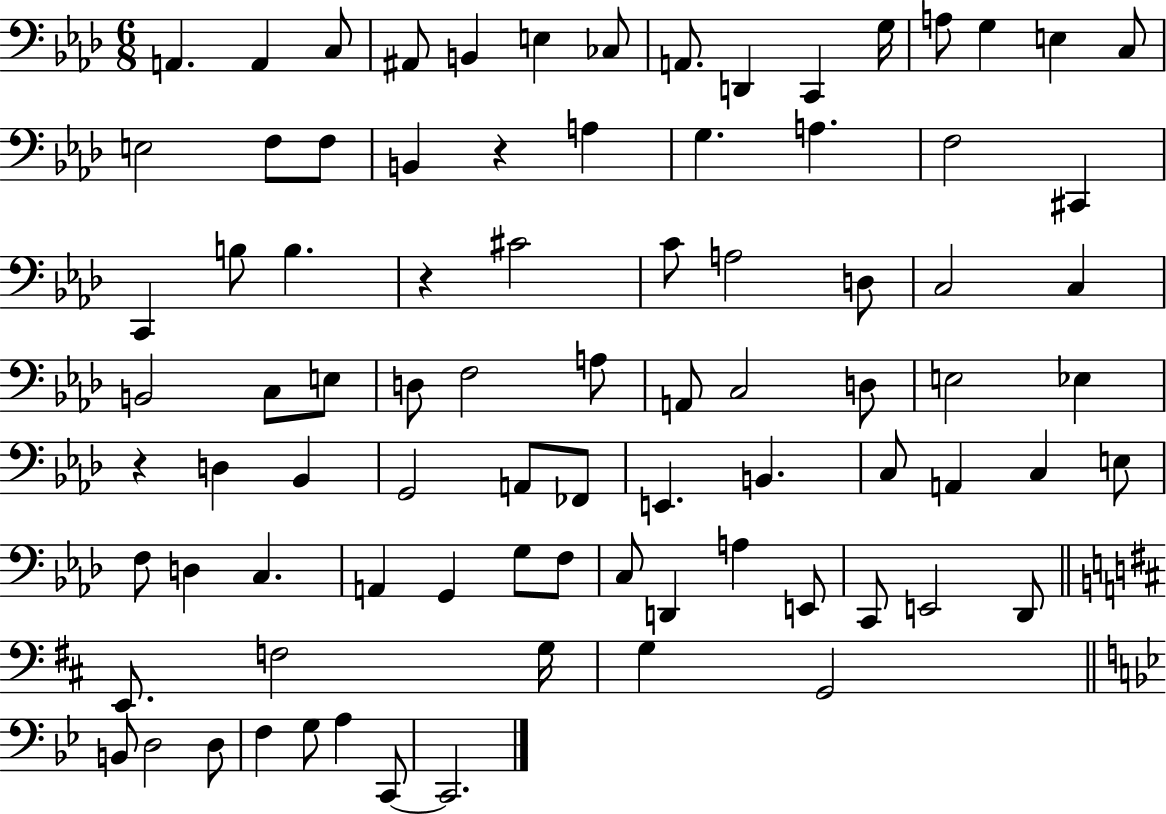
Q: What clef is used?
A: bass